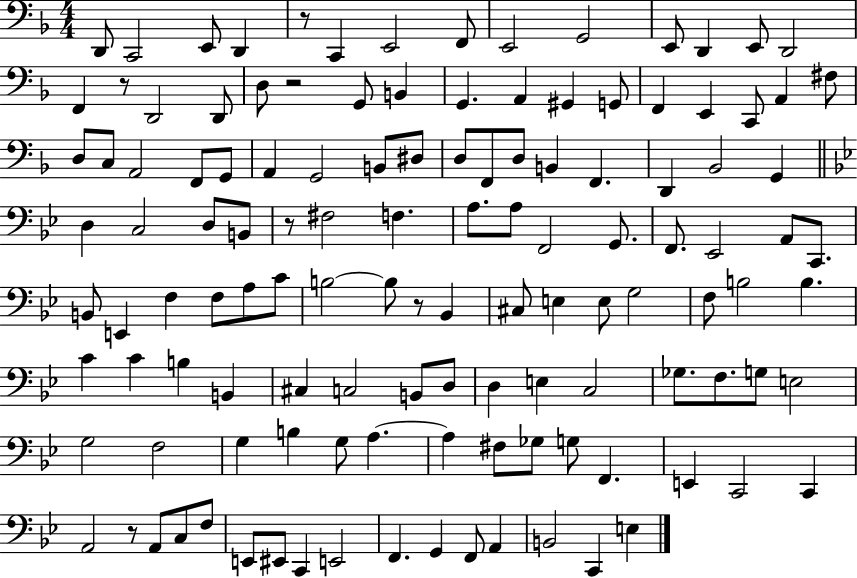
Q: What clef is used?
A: bass